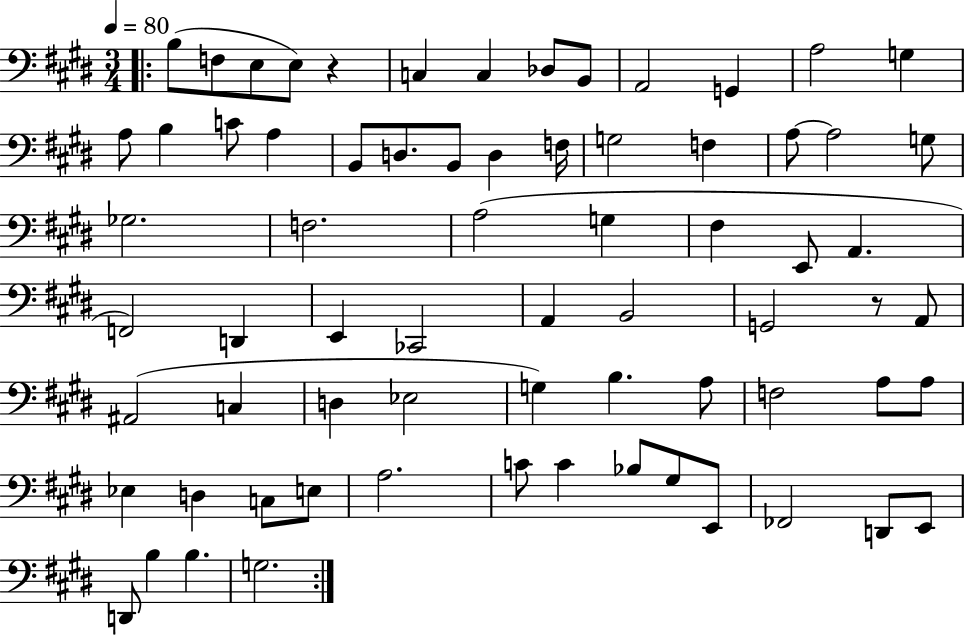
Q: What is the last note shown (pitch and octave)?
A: G3